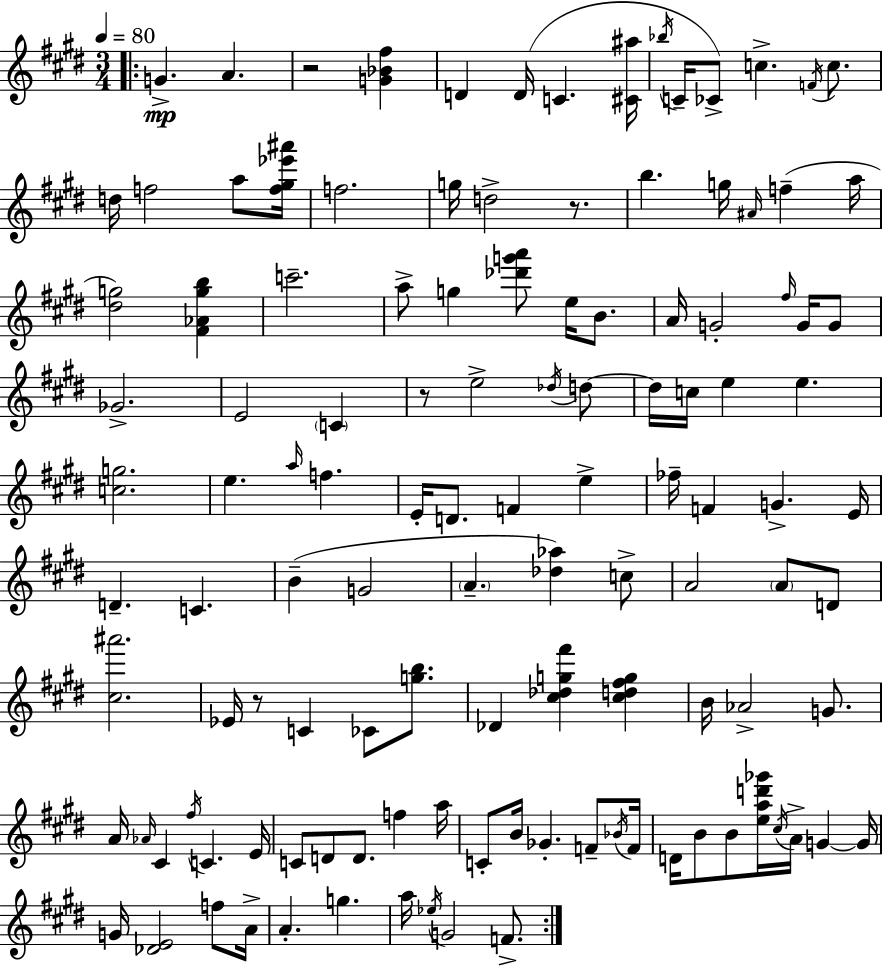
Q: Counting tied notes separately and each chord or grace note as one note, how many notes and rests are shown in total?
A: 120